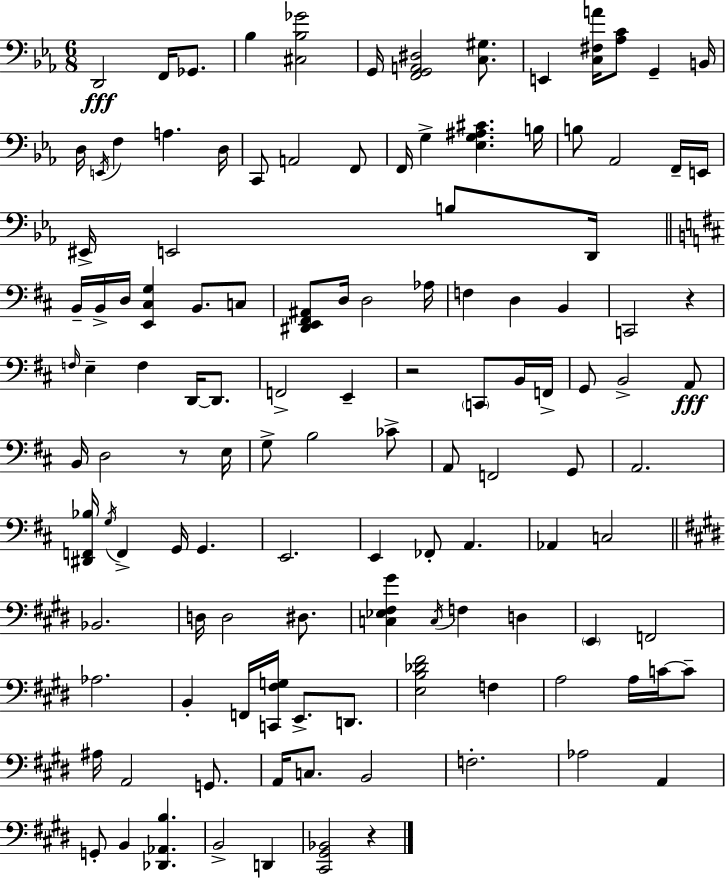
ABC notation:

X:1
T:
M:6/8
L:1/8
K:Cm clef=bass
!fff!D,,4 F,,/2 _G,,3/2 | B,2 [^C,B,_G]4 | G,,/2 [F,,G,,=A,,^D,]4 [C,^G,]3/2 | =E,,2 [C,^F,=A]/2 [_A,C] !tenuto!G,,2 =B,,/2 |
D,/2 {/=E,,/2} F,2 =A,3 D,/2 | C,, =A,,4 F,, | F,,/2 !accent!G,2 [E,G,^A,^C]3 =B,/2 | =B, A,,4 !tenuto!F,,/2 =E,,/2 |
!accent!^E,,/2 =E,,4 =B, D,,/2 ||
K:D clef=bass
!tenuto!B,,/2 !accent!B,,/2 D,/2 [E,,C,G,]2 B,,3/2 =C, | [^D,,E,,F,,^A,,] =D,/2 =D,4 _A,/2 | =F,2 D,2 B,,2 | =C,,4 z2 |
{=F,/2} !tenuto!E,2 =F,2 D,,/2- D,,3/2 | !accent!=F,,4 !tenuto!E,,2 | z4 =C,, B,,/2 !accent!=F,,/2 | G,, !accent!B,,4 !fff!A,, |
B,,/2 D,4 z E,/2 | !accent!G, B,4 !accent!_C | A,, =F,,4 G,, | A,,6 |
[^D,,=F,,_B,]/2 {/G,/2} !accent!=F,,2 G,,/2 G,,3 | E,,6 | E,,2 ._F,, A,,3 | _A,,2 =C,4 ||
K:E clef=bass
_B,,6 | =D,/2 =D,4 ^D,3/2 | [=C,_E,F,G]2 {/=C,/2} =F,2 =D,2 | E,,2 =F,,4 |
_A,6 | .B,,2 =F,,/2 [=C,,^F,=G,]/2 !accent!E,,3/2 =D,,3/2 | [E,B,_DF]4 =F,2 | A,4 A,/2 =C/2- !tenuto!=C |
^A,/2 =A,,4 =G,,3/2 | A,,/2 =C,3/2 B,,4 | .=F,6 | _A,4 =A,,2 |
.=G,, B,,2 [_D,,_A,,B,]3 | !accent!B,,4 =D,,2 | [C,,G,,_B,,]4 z2 |]